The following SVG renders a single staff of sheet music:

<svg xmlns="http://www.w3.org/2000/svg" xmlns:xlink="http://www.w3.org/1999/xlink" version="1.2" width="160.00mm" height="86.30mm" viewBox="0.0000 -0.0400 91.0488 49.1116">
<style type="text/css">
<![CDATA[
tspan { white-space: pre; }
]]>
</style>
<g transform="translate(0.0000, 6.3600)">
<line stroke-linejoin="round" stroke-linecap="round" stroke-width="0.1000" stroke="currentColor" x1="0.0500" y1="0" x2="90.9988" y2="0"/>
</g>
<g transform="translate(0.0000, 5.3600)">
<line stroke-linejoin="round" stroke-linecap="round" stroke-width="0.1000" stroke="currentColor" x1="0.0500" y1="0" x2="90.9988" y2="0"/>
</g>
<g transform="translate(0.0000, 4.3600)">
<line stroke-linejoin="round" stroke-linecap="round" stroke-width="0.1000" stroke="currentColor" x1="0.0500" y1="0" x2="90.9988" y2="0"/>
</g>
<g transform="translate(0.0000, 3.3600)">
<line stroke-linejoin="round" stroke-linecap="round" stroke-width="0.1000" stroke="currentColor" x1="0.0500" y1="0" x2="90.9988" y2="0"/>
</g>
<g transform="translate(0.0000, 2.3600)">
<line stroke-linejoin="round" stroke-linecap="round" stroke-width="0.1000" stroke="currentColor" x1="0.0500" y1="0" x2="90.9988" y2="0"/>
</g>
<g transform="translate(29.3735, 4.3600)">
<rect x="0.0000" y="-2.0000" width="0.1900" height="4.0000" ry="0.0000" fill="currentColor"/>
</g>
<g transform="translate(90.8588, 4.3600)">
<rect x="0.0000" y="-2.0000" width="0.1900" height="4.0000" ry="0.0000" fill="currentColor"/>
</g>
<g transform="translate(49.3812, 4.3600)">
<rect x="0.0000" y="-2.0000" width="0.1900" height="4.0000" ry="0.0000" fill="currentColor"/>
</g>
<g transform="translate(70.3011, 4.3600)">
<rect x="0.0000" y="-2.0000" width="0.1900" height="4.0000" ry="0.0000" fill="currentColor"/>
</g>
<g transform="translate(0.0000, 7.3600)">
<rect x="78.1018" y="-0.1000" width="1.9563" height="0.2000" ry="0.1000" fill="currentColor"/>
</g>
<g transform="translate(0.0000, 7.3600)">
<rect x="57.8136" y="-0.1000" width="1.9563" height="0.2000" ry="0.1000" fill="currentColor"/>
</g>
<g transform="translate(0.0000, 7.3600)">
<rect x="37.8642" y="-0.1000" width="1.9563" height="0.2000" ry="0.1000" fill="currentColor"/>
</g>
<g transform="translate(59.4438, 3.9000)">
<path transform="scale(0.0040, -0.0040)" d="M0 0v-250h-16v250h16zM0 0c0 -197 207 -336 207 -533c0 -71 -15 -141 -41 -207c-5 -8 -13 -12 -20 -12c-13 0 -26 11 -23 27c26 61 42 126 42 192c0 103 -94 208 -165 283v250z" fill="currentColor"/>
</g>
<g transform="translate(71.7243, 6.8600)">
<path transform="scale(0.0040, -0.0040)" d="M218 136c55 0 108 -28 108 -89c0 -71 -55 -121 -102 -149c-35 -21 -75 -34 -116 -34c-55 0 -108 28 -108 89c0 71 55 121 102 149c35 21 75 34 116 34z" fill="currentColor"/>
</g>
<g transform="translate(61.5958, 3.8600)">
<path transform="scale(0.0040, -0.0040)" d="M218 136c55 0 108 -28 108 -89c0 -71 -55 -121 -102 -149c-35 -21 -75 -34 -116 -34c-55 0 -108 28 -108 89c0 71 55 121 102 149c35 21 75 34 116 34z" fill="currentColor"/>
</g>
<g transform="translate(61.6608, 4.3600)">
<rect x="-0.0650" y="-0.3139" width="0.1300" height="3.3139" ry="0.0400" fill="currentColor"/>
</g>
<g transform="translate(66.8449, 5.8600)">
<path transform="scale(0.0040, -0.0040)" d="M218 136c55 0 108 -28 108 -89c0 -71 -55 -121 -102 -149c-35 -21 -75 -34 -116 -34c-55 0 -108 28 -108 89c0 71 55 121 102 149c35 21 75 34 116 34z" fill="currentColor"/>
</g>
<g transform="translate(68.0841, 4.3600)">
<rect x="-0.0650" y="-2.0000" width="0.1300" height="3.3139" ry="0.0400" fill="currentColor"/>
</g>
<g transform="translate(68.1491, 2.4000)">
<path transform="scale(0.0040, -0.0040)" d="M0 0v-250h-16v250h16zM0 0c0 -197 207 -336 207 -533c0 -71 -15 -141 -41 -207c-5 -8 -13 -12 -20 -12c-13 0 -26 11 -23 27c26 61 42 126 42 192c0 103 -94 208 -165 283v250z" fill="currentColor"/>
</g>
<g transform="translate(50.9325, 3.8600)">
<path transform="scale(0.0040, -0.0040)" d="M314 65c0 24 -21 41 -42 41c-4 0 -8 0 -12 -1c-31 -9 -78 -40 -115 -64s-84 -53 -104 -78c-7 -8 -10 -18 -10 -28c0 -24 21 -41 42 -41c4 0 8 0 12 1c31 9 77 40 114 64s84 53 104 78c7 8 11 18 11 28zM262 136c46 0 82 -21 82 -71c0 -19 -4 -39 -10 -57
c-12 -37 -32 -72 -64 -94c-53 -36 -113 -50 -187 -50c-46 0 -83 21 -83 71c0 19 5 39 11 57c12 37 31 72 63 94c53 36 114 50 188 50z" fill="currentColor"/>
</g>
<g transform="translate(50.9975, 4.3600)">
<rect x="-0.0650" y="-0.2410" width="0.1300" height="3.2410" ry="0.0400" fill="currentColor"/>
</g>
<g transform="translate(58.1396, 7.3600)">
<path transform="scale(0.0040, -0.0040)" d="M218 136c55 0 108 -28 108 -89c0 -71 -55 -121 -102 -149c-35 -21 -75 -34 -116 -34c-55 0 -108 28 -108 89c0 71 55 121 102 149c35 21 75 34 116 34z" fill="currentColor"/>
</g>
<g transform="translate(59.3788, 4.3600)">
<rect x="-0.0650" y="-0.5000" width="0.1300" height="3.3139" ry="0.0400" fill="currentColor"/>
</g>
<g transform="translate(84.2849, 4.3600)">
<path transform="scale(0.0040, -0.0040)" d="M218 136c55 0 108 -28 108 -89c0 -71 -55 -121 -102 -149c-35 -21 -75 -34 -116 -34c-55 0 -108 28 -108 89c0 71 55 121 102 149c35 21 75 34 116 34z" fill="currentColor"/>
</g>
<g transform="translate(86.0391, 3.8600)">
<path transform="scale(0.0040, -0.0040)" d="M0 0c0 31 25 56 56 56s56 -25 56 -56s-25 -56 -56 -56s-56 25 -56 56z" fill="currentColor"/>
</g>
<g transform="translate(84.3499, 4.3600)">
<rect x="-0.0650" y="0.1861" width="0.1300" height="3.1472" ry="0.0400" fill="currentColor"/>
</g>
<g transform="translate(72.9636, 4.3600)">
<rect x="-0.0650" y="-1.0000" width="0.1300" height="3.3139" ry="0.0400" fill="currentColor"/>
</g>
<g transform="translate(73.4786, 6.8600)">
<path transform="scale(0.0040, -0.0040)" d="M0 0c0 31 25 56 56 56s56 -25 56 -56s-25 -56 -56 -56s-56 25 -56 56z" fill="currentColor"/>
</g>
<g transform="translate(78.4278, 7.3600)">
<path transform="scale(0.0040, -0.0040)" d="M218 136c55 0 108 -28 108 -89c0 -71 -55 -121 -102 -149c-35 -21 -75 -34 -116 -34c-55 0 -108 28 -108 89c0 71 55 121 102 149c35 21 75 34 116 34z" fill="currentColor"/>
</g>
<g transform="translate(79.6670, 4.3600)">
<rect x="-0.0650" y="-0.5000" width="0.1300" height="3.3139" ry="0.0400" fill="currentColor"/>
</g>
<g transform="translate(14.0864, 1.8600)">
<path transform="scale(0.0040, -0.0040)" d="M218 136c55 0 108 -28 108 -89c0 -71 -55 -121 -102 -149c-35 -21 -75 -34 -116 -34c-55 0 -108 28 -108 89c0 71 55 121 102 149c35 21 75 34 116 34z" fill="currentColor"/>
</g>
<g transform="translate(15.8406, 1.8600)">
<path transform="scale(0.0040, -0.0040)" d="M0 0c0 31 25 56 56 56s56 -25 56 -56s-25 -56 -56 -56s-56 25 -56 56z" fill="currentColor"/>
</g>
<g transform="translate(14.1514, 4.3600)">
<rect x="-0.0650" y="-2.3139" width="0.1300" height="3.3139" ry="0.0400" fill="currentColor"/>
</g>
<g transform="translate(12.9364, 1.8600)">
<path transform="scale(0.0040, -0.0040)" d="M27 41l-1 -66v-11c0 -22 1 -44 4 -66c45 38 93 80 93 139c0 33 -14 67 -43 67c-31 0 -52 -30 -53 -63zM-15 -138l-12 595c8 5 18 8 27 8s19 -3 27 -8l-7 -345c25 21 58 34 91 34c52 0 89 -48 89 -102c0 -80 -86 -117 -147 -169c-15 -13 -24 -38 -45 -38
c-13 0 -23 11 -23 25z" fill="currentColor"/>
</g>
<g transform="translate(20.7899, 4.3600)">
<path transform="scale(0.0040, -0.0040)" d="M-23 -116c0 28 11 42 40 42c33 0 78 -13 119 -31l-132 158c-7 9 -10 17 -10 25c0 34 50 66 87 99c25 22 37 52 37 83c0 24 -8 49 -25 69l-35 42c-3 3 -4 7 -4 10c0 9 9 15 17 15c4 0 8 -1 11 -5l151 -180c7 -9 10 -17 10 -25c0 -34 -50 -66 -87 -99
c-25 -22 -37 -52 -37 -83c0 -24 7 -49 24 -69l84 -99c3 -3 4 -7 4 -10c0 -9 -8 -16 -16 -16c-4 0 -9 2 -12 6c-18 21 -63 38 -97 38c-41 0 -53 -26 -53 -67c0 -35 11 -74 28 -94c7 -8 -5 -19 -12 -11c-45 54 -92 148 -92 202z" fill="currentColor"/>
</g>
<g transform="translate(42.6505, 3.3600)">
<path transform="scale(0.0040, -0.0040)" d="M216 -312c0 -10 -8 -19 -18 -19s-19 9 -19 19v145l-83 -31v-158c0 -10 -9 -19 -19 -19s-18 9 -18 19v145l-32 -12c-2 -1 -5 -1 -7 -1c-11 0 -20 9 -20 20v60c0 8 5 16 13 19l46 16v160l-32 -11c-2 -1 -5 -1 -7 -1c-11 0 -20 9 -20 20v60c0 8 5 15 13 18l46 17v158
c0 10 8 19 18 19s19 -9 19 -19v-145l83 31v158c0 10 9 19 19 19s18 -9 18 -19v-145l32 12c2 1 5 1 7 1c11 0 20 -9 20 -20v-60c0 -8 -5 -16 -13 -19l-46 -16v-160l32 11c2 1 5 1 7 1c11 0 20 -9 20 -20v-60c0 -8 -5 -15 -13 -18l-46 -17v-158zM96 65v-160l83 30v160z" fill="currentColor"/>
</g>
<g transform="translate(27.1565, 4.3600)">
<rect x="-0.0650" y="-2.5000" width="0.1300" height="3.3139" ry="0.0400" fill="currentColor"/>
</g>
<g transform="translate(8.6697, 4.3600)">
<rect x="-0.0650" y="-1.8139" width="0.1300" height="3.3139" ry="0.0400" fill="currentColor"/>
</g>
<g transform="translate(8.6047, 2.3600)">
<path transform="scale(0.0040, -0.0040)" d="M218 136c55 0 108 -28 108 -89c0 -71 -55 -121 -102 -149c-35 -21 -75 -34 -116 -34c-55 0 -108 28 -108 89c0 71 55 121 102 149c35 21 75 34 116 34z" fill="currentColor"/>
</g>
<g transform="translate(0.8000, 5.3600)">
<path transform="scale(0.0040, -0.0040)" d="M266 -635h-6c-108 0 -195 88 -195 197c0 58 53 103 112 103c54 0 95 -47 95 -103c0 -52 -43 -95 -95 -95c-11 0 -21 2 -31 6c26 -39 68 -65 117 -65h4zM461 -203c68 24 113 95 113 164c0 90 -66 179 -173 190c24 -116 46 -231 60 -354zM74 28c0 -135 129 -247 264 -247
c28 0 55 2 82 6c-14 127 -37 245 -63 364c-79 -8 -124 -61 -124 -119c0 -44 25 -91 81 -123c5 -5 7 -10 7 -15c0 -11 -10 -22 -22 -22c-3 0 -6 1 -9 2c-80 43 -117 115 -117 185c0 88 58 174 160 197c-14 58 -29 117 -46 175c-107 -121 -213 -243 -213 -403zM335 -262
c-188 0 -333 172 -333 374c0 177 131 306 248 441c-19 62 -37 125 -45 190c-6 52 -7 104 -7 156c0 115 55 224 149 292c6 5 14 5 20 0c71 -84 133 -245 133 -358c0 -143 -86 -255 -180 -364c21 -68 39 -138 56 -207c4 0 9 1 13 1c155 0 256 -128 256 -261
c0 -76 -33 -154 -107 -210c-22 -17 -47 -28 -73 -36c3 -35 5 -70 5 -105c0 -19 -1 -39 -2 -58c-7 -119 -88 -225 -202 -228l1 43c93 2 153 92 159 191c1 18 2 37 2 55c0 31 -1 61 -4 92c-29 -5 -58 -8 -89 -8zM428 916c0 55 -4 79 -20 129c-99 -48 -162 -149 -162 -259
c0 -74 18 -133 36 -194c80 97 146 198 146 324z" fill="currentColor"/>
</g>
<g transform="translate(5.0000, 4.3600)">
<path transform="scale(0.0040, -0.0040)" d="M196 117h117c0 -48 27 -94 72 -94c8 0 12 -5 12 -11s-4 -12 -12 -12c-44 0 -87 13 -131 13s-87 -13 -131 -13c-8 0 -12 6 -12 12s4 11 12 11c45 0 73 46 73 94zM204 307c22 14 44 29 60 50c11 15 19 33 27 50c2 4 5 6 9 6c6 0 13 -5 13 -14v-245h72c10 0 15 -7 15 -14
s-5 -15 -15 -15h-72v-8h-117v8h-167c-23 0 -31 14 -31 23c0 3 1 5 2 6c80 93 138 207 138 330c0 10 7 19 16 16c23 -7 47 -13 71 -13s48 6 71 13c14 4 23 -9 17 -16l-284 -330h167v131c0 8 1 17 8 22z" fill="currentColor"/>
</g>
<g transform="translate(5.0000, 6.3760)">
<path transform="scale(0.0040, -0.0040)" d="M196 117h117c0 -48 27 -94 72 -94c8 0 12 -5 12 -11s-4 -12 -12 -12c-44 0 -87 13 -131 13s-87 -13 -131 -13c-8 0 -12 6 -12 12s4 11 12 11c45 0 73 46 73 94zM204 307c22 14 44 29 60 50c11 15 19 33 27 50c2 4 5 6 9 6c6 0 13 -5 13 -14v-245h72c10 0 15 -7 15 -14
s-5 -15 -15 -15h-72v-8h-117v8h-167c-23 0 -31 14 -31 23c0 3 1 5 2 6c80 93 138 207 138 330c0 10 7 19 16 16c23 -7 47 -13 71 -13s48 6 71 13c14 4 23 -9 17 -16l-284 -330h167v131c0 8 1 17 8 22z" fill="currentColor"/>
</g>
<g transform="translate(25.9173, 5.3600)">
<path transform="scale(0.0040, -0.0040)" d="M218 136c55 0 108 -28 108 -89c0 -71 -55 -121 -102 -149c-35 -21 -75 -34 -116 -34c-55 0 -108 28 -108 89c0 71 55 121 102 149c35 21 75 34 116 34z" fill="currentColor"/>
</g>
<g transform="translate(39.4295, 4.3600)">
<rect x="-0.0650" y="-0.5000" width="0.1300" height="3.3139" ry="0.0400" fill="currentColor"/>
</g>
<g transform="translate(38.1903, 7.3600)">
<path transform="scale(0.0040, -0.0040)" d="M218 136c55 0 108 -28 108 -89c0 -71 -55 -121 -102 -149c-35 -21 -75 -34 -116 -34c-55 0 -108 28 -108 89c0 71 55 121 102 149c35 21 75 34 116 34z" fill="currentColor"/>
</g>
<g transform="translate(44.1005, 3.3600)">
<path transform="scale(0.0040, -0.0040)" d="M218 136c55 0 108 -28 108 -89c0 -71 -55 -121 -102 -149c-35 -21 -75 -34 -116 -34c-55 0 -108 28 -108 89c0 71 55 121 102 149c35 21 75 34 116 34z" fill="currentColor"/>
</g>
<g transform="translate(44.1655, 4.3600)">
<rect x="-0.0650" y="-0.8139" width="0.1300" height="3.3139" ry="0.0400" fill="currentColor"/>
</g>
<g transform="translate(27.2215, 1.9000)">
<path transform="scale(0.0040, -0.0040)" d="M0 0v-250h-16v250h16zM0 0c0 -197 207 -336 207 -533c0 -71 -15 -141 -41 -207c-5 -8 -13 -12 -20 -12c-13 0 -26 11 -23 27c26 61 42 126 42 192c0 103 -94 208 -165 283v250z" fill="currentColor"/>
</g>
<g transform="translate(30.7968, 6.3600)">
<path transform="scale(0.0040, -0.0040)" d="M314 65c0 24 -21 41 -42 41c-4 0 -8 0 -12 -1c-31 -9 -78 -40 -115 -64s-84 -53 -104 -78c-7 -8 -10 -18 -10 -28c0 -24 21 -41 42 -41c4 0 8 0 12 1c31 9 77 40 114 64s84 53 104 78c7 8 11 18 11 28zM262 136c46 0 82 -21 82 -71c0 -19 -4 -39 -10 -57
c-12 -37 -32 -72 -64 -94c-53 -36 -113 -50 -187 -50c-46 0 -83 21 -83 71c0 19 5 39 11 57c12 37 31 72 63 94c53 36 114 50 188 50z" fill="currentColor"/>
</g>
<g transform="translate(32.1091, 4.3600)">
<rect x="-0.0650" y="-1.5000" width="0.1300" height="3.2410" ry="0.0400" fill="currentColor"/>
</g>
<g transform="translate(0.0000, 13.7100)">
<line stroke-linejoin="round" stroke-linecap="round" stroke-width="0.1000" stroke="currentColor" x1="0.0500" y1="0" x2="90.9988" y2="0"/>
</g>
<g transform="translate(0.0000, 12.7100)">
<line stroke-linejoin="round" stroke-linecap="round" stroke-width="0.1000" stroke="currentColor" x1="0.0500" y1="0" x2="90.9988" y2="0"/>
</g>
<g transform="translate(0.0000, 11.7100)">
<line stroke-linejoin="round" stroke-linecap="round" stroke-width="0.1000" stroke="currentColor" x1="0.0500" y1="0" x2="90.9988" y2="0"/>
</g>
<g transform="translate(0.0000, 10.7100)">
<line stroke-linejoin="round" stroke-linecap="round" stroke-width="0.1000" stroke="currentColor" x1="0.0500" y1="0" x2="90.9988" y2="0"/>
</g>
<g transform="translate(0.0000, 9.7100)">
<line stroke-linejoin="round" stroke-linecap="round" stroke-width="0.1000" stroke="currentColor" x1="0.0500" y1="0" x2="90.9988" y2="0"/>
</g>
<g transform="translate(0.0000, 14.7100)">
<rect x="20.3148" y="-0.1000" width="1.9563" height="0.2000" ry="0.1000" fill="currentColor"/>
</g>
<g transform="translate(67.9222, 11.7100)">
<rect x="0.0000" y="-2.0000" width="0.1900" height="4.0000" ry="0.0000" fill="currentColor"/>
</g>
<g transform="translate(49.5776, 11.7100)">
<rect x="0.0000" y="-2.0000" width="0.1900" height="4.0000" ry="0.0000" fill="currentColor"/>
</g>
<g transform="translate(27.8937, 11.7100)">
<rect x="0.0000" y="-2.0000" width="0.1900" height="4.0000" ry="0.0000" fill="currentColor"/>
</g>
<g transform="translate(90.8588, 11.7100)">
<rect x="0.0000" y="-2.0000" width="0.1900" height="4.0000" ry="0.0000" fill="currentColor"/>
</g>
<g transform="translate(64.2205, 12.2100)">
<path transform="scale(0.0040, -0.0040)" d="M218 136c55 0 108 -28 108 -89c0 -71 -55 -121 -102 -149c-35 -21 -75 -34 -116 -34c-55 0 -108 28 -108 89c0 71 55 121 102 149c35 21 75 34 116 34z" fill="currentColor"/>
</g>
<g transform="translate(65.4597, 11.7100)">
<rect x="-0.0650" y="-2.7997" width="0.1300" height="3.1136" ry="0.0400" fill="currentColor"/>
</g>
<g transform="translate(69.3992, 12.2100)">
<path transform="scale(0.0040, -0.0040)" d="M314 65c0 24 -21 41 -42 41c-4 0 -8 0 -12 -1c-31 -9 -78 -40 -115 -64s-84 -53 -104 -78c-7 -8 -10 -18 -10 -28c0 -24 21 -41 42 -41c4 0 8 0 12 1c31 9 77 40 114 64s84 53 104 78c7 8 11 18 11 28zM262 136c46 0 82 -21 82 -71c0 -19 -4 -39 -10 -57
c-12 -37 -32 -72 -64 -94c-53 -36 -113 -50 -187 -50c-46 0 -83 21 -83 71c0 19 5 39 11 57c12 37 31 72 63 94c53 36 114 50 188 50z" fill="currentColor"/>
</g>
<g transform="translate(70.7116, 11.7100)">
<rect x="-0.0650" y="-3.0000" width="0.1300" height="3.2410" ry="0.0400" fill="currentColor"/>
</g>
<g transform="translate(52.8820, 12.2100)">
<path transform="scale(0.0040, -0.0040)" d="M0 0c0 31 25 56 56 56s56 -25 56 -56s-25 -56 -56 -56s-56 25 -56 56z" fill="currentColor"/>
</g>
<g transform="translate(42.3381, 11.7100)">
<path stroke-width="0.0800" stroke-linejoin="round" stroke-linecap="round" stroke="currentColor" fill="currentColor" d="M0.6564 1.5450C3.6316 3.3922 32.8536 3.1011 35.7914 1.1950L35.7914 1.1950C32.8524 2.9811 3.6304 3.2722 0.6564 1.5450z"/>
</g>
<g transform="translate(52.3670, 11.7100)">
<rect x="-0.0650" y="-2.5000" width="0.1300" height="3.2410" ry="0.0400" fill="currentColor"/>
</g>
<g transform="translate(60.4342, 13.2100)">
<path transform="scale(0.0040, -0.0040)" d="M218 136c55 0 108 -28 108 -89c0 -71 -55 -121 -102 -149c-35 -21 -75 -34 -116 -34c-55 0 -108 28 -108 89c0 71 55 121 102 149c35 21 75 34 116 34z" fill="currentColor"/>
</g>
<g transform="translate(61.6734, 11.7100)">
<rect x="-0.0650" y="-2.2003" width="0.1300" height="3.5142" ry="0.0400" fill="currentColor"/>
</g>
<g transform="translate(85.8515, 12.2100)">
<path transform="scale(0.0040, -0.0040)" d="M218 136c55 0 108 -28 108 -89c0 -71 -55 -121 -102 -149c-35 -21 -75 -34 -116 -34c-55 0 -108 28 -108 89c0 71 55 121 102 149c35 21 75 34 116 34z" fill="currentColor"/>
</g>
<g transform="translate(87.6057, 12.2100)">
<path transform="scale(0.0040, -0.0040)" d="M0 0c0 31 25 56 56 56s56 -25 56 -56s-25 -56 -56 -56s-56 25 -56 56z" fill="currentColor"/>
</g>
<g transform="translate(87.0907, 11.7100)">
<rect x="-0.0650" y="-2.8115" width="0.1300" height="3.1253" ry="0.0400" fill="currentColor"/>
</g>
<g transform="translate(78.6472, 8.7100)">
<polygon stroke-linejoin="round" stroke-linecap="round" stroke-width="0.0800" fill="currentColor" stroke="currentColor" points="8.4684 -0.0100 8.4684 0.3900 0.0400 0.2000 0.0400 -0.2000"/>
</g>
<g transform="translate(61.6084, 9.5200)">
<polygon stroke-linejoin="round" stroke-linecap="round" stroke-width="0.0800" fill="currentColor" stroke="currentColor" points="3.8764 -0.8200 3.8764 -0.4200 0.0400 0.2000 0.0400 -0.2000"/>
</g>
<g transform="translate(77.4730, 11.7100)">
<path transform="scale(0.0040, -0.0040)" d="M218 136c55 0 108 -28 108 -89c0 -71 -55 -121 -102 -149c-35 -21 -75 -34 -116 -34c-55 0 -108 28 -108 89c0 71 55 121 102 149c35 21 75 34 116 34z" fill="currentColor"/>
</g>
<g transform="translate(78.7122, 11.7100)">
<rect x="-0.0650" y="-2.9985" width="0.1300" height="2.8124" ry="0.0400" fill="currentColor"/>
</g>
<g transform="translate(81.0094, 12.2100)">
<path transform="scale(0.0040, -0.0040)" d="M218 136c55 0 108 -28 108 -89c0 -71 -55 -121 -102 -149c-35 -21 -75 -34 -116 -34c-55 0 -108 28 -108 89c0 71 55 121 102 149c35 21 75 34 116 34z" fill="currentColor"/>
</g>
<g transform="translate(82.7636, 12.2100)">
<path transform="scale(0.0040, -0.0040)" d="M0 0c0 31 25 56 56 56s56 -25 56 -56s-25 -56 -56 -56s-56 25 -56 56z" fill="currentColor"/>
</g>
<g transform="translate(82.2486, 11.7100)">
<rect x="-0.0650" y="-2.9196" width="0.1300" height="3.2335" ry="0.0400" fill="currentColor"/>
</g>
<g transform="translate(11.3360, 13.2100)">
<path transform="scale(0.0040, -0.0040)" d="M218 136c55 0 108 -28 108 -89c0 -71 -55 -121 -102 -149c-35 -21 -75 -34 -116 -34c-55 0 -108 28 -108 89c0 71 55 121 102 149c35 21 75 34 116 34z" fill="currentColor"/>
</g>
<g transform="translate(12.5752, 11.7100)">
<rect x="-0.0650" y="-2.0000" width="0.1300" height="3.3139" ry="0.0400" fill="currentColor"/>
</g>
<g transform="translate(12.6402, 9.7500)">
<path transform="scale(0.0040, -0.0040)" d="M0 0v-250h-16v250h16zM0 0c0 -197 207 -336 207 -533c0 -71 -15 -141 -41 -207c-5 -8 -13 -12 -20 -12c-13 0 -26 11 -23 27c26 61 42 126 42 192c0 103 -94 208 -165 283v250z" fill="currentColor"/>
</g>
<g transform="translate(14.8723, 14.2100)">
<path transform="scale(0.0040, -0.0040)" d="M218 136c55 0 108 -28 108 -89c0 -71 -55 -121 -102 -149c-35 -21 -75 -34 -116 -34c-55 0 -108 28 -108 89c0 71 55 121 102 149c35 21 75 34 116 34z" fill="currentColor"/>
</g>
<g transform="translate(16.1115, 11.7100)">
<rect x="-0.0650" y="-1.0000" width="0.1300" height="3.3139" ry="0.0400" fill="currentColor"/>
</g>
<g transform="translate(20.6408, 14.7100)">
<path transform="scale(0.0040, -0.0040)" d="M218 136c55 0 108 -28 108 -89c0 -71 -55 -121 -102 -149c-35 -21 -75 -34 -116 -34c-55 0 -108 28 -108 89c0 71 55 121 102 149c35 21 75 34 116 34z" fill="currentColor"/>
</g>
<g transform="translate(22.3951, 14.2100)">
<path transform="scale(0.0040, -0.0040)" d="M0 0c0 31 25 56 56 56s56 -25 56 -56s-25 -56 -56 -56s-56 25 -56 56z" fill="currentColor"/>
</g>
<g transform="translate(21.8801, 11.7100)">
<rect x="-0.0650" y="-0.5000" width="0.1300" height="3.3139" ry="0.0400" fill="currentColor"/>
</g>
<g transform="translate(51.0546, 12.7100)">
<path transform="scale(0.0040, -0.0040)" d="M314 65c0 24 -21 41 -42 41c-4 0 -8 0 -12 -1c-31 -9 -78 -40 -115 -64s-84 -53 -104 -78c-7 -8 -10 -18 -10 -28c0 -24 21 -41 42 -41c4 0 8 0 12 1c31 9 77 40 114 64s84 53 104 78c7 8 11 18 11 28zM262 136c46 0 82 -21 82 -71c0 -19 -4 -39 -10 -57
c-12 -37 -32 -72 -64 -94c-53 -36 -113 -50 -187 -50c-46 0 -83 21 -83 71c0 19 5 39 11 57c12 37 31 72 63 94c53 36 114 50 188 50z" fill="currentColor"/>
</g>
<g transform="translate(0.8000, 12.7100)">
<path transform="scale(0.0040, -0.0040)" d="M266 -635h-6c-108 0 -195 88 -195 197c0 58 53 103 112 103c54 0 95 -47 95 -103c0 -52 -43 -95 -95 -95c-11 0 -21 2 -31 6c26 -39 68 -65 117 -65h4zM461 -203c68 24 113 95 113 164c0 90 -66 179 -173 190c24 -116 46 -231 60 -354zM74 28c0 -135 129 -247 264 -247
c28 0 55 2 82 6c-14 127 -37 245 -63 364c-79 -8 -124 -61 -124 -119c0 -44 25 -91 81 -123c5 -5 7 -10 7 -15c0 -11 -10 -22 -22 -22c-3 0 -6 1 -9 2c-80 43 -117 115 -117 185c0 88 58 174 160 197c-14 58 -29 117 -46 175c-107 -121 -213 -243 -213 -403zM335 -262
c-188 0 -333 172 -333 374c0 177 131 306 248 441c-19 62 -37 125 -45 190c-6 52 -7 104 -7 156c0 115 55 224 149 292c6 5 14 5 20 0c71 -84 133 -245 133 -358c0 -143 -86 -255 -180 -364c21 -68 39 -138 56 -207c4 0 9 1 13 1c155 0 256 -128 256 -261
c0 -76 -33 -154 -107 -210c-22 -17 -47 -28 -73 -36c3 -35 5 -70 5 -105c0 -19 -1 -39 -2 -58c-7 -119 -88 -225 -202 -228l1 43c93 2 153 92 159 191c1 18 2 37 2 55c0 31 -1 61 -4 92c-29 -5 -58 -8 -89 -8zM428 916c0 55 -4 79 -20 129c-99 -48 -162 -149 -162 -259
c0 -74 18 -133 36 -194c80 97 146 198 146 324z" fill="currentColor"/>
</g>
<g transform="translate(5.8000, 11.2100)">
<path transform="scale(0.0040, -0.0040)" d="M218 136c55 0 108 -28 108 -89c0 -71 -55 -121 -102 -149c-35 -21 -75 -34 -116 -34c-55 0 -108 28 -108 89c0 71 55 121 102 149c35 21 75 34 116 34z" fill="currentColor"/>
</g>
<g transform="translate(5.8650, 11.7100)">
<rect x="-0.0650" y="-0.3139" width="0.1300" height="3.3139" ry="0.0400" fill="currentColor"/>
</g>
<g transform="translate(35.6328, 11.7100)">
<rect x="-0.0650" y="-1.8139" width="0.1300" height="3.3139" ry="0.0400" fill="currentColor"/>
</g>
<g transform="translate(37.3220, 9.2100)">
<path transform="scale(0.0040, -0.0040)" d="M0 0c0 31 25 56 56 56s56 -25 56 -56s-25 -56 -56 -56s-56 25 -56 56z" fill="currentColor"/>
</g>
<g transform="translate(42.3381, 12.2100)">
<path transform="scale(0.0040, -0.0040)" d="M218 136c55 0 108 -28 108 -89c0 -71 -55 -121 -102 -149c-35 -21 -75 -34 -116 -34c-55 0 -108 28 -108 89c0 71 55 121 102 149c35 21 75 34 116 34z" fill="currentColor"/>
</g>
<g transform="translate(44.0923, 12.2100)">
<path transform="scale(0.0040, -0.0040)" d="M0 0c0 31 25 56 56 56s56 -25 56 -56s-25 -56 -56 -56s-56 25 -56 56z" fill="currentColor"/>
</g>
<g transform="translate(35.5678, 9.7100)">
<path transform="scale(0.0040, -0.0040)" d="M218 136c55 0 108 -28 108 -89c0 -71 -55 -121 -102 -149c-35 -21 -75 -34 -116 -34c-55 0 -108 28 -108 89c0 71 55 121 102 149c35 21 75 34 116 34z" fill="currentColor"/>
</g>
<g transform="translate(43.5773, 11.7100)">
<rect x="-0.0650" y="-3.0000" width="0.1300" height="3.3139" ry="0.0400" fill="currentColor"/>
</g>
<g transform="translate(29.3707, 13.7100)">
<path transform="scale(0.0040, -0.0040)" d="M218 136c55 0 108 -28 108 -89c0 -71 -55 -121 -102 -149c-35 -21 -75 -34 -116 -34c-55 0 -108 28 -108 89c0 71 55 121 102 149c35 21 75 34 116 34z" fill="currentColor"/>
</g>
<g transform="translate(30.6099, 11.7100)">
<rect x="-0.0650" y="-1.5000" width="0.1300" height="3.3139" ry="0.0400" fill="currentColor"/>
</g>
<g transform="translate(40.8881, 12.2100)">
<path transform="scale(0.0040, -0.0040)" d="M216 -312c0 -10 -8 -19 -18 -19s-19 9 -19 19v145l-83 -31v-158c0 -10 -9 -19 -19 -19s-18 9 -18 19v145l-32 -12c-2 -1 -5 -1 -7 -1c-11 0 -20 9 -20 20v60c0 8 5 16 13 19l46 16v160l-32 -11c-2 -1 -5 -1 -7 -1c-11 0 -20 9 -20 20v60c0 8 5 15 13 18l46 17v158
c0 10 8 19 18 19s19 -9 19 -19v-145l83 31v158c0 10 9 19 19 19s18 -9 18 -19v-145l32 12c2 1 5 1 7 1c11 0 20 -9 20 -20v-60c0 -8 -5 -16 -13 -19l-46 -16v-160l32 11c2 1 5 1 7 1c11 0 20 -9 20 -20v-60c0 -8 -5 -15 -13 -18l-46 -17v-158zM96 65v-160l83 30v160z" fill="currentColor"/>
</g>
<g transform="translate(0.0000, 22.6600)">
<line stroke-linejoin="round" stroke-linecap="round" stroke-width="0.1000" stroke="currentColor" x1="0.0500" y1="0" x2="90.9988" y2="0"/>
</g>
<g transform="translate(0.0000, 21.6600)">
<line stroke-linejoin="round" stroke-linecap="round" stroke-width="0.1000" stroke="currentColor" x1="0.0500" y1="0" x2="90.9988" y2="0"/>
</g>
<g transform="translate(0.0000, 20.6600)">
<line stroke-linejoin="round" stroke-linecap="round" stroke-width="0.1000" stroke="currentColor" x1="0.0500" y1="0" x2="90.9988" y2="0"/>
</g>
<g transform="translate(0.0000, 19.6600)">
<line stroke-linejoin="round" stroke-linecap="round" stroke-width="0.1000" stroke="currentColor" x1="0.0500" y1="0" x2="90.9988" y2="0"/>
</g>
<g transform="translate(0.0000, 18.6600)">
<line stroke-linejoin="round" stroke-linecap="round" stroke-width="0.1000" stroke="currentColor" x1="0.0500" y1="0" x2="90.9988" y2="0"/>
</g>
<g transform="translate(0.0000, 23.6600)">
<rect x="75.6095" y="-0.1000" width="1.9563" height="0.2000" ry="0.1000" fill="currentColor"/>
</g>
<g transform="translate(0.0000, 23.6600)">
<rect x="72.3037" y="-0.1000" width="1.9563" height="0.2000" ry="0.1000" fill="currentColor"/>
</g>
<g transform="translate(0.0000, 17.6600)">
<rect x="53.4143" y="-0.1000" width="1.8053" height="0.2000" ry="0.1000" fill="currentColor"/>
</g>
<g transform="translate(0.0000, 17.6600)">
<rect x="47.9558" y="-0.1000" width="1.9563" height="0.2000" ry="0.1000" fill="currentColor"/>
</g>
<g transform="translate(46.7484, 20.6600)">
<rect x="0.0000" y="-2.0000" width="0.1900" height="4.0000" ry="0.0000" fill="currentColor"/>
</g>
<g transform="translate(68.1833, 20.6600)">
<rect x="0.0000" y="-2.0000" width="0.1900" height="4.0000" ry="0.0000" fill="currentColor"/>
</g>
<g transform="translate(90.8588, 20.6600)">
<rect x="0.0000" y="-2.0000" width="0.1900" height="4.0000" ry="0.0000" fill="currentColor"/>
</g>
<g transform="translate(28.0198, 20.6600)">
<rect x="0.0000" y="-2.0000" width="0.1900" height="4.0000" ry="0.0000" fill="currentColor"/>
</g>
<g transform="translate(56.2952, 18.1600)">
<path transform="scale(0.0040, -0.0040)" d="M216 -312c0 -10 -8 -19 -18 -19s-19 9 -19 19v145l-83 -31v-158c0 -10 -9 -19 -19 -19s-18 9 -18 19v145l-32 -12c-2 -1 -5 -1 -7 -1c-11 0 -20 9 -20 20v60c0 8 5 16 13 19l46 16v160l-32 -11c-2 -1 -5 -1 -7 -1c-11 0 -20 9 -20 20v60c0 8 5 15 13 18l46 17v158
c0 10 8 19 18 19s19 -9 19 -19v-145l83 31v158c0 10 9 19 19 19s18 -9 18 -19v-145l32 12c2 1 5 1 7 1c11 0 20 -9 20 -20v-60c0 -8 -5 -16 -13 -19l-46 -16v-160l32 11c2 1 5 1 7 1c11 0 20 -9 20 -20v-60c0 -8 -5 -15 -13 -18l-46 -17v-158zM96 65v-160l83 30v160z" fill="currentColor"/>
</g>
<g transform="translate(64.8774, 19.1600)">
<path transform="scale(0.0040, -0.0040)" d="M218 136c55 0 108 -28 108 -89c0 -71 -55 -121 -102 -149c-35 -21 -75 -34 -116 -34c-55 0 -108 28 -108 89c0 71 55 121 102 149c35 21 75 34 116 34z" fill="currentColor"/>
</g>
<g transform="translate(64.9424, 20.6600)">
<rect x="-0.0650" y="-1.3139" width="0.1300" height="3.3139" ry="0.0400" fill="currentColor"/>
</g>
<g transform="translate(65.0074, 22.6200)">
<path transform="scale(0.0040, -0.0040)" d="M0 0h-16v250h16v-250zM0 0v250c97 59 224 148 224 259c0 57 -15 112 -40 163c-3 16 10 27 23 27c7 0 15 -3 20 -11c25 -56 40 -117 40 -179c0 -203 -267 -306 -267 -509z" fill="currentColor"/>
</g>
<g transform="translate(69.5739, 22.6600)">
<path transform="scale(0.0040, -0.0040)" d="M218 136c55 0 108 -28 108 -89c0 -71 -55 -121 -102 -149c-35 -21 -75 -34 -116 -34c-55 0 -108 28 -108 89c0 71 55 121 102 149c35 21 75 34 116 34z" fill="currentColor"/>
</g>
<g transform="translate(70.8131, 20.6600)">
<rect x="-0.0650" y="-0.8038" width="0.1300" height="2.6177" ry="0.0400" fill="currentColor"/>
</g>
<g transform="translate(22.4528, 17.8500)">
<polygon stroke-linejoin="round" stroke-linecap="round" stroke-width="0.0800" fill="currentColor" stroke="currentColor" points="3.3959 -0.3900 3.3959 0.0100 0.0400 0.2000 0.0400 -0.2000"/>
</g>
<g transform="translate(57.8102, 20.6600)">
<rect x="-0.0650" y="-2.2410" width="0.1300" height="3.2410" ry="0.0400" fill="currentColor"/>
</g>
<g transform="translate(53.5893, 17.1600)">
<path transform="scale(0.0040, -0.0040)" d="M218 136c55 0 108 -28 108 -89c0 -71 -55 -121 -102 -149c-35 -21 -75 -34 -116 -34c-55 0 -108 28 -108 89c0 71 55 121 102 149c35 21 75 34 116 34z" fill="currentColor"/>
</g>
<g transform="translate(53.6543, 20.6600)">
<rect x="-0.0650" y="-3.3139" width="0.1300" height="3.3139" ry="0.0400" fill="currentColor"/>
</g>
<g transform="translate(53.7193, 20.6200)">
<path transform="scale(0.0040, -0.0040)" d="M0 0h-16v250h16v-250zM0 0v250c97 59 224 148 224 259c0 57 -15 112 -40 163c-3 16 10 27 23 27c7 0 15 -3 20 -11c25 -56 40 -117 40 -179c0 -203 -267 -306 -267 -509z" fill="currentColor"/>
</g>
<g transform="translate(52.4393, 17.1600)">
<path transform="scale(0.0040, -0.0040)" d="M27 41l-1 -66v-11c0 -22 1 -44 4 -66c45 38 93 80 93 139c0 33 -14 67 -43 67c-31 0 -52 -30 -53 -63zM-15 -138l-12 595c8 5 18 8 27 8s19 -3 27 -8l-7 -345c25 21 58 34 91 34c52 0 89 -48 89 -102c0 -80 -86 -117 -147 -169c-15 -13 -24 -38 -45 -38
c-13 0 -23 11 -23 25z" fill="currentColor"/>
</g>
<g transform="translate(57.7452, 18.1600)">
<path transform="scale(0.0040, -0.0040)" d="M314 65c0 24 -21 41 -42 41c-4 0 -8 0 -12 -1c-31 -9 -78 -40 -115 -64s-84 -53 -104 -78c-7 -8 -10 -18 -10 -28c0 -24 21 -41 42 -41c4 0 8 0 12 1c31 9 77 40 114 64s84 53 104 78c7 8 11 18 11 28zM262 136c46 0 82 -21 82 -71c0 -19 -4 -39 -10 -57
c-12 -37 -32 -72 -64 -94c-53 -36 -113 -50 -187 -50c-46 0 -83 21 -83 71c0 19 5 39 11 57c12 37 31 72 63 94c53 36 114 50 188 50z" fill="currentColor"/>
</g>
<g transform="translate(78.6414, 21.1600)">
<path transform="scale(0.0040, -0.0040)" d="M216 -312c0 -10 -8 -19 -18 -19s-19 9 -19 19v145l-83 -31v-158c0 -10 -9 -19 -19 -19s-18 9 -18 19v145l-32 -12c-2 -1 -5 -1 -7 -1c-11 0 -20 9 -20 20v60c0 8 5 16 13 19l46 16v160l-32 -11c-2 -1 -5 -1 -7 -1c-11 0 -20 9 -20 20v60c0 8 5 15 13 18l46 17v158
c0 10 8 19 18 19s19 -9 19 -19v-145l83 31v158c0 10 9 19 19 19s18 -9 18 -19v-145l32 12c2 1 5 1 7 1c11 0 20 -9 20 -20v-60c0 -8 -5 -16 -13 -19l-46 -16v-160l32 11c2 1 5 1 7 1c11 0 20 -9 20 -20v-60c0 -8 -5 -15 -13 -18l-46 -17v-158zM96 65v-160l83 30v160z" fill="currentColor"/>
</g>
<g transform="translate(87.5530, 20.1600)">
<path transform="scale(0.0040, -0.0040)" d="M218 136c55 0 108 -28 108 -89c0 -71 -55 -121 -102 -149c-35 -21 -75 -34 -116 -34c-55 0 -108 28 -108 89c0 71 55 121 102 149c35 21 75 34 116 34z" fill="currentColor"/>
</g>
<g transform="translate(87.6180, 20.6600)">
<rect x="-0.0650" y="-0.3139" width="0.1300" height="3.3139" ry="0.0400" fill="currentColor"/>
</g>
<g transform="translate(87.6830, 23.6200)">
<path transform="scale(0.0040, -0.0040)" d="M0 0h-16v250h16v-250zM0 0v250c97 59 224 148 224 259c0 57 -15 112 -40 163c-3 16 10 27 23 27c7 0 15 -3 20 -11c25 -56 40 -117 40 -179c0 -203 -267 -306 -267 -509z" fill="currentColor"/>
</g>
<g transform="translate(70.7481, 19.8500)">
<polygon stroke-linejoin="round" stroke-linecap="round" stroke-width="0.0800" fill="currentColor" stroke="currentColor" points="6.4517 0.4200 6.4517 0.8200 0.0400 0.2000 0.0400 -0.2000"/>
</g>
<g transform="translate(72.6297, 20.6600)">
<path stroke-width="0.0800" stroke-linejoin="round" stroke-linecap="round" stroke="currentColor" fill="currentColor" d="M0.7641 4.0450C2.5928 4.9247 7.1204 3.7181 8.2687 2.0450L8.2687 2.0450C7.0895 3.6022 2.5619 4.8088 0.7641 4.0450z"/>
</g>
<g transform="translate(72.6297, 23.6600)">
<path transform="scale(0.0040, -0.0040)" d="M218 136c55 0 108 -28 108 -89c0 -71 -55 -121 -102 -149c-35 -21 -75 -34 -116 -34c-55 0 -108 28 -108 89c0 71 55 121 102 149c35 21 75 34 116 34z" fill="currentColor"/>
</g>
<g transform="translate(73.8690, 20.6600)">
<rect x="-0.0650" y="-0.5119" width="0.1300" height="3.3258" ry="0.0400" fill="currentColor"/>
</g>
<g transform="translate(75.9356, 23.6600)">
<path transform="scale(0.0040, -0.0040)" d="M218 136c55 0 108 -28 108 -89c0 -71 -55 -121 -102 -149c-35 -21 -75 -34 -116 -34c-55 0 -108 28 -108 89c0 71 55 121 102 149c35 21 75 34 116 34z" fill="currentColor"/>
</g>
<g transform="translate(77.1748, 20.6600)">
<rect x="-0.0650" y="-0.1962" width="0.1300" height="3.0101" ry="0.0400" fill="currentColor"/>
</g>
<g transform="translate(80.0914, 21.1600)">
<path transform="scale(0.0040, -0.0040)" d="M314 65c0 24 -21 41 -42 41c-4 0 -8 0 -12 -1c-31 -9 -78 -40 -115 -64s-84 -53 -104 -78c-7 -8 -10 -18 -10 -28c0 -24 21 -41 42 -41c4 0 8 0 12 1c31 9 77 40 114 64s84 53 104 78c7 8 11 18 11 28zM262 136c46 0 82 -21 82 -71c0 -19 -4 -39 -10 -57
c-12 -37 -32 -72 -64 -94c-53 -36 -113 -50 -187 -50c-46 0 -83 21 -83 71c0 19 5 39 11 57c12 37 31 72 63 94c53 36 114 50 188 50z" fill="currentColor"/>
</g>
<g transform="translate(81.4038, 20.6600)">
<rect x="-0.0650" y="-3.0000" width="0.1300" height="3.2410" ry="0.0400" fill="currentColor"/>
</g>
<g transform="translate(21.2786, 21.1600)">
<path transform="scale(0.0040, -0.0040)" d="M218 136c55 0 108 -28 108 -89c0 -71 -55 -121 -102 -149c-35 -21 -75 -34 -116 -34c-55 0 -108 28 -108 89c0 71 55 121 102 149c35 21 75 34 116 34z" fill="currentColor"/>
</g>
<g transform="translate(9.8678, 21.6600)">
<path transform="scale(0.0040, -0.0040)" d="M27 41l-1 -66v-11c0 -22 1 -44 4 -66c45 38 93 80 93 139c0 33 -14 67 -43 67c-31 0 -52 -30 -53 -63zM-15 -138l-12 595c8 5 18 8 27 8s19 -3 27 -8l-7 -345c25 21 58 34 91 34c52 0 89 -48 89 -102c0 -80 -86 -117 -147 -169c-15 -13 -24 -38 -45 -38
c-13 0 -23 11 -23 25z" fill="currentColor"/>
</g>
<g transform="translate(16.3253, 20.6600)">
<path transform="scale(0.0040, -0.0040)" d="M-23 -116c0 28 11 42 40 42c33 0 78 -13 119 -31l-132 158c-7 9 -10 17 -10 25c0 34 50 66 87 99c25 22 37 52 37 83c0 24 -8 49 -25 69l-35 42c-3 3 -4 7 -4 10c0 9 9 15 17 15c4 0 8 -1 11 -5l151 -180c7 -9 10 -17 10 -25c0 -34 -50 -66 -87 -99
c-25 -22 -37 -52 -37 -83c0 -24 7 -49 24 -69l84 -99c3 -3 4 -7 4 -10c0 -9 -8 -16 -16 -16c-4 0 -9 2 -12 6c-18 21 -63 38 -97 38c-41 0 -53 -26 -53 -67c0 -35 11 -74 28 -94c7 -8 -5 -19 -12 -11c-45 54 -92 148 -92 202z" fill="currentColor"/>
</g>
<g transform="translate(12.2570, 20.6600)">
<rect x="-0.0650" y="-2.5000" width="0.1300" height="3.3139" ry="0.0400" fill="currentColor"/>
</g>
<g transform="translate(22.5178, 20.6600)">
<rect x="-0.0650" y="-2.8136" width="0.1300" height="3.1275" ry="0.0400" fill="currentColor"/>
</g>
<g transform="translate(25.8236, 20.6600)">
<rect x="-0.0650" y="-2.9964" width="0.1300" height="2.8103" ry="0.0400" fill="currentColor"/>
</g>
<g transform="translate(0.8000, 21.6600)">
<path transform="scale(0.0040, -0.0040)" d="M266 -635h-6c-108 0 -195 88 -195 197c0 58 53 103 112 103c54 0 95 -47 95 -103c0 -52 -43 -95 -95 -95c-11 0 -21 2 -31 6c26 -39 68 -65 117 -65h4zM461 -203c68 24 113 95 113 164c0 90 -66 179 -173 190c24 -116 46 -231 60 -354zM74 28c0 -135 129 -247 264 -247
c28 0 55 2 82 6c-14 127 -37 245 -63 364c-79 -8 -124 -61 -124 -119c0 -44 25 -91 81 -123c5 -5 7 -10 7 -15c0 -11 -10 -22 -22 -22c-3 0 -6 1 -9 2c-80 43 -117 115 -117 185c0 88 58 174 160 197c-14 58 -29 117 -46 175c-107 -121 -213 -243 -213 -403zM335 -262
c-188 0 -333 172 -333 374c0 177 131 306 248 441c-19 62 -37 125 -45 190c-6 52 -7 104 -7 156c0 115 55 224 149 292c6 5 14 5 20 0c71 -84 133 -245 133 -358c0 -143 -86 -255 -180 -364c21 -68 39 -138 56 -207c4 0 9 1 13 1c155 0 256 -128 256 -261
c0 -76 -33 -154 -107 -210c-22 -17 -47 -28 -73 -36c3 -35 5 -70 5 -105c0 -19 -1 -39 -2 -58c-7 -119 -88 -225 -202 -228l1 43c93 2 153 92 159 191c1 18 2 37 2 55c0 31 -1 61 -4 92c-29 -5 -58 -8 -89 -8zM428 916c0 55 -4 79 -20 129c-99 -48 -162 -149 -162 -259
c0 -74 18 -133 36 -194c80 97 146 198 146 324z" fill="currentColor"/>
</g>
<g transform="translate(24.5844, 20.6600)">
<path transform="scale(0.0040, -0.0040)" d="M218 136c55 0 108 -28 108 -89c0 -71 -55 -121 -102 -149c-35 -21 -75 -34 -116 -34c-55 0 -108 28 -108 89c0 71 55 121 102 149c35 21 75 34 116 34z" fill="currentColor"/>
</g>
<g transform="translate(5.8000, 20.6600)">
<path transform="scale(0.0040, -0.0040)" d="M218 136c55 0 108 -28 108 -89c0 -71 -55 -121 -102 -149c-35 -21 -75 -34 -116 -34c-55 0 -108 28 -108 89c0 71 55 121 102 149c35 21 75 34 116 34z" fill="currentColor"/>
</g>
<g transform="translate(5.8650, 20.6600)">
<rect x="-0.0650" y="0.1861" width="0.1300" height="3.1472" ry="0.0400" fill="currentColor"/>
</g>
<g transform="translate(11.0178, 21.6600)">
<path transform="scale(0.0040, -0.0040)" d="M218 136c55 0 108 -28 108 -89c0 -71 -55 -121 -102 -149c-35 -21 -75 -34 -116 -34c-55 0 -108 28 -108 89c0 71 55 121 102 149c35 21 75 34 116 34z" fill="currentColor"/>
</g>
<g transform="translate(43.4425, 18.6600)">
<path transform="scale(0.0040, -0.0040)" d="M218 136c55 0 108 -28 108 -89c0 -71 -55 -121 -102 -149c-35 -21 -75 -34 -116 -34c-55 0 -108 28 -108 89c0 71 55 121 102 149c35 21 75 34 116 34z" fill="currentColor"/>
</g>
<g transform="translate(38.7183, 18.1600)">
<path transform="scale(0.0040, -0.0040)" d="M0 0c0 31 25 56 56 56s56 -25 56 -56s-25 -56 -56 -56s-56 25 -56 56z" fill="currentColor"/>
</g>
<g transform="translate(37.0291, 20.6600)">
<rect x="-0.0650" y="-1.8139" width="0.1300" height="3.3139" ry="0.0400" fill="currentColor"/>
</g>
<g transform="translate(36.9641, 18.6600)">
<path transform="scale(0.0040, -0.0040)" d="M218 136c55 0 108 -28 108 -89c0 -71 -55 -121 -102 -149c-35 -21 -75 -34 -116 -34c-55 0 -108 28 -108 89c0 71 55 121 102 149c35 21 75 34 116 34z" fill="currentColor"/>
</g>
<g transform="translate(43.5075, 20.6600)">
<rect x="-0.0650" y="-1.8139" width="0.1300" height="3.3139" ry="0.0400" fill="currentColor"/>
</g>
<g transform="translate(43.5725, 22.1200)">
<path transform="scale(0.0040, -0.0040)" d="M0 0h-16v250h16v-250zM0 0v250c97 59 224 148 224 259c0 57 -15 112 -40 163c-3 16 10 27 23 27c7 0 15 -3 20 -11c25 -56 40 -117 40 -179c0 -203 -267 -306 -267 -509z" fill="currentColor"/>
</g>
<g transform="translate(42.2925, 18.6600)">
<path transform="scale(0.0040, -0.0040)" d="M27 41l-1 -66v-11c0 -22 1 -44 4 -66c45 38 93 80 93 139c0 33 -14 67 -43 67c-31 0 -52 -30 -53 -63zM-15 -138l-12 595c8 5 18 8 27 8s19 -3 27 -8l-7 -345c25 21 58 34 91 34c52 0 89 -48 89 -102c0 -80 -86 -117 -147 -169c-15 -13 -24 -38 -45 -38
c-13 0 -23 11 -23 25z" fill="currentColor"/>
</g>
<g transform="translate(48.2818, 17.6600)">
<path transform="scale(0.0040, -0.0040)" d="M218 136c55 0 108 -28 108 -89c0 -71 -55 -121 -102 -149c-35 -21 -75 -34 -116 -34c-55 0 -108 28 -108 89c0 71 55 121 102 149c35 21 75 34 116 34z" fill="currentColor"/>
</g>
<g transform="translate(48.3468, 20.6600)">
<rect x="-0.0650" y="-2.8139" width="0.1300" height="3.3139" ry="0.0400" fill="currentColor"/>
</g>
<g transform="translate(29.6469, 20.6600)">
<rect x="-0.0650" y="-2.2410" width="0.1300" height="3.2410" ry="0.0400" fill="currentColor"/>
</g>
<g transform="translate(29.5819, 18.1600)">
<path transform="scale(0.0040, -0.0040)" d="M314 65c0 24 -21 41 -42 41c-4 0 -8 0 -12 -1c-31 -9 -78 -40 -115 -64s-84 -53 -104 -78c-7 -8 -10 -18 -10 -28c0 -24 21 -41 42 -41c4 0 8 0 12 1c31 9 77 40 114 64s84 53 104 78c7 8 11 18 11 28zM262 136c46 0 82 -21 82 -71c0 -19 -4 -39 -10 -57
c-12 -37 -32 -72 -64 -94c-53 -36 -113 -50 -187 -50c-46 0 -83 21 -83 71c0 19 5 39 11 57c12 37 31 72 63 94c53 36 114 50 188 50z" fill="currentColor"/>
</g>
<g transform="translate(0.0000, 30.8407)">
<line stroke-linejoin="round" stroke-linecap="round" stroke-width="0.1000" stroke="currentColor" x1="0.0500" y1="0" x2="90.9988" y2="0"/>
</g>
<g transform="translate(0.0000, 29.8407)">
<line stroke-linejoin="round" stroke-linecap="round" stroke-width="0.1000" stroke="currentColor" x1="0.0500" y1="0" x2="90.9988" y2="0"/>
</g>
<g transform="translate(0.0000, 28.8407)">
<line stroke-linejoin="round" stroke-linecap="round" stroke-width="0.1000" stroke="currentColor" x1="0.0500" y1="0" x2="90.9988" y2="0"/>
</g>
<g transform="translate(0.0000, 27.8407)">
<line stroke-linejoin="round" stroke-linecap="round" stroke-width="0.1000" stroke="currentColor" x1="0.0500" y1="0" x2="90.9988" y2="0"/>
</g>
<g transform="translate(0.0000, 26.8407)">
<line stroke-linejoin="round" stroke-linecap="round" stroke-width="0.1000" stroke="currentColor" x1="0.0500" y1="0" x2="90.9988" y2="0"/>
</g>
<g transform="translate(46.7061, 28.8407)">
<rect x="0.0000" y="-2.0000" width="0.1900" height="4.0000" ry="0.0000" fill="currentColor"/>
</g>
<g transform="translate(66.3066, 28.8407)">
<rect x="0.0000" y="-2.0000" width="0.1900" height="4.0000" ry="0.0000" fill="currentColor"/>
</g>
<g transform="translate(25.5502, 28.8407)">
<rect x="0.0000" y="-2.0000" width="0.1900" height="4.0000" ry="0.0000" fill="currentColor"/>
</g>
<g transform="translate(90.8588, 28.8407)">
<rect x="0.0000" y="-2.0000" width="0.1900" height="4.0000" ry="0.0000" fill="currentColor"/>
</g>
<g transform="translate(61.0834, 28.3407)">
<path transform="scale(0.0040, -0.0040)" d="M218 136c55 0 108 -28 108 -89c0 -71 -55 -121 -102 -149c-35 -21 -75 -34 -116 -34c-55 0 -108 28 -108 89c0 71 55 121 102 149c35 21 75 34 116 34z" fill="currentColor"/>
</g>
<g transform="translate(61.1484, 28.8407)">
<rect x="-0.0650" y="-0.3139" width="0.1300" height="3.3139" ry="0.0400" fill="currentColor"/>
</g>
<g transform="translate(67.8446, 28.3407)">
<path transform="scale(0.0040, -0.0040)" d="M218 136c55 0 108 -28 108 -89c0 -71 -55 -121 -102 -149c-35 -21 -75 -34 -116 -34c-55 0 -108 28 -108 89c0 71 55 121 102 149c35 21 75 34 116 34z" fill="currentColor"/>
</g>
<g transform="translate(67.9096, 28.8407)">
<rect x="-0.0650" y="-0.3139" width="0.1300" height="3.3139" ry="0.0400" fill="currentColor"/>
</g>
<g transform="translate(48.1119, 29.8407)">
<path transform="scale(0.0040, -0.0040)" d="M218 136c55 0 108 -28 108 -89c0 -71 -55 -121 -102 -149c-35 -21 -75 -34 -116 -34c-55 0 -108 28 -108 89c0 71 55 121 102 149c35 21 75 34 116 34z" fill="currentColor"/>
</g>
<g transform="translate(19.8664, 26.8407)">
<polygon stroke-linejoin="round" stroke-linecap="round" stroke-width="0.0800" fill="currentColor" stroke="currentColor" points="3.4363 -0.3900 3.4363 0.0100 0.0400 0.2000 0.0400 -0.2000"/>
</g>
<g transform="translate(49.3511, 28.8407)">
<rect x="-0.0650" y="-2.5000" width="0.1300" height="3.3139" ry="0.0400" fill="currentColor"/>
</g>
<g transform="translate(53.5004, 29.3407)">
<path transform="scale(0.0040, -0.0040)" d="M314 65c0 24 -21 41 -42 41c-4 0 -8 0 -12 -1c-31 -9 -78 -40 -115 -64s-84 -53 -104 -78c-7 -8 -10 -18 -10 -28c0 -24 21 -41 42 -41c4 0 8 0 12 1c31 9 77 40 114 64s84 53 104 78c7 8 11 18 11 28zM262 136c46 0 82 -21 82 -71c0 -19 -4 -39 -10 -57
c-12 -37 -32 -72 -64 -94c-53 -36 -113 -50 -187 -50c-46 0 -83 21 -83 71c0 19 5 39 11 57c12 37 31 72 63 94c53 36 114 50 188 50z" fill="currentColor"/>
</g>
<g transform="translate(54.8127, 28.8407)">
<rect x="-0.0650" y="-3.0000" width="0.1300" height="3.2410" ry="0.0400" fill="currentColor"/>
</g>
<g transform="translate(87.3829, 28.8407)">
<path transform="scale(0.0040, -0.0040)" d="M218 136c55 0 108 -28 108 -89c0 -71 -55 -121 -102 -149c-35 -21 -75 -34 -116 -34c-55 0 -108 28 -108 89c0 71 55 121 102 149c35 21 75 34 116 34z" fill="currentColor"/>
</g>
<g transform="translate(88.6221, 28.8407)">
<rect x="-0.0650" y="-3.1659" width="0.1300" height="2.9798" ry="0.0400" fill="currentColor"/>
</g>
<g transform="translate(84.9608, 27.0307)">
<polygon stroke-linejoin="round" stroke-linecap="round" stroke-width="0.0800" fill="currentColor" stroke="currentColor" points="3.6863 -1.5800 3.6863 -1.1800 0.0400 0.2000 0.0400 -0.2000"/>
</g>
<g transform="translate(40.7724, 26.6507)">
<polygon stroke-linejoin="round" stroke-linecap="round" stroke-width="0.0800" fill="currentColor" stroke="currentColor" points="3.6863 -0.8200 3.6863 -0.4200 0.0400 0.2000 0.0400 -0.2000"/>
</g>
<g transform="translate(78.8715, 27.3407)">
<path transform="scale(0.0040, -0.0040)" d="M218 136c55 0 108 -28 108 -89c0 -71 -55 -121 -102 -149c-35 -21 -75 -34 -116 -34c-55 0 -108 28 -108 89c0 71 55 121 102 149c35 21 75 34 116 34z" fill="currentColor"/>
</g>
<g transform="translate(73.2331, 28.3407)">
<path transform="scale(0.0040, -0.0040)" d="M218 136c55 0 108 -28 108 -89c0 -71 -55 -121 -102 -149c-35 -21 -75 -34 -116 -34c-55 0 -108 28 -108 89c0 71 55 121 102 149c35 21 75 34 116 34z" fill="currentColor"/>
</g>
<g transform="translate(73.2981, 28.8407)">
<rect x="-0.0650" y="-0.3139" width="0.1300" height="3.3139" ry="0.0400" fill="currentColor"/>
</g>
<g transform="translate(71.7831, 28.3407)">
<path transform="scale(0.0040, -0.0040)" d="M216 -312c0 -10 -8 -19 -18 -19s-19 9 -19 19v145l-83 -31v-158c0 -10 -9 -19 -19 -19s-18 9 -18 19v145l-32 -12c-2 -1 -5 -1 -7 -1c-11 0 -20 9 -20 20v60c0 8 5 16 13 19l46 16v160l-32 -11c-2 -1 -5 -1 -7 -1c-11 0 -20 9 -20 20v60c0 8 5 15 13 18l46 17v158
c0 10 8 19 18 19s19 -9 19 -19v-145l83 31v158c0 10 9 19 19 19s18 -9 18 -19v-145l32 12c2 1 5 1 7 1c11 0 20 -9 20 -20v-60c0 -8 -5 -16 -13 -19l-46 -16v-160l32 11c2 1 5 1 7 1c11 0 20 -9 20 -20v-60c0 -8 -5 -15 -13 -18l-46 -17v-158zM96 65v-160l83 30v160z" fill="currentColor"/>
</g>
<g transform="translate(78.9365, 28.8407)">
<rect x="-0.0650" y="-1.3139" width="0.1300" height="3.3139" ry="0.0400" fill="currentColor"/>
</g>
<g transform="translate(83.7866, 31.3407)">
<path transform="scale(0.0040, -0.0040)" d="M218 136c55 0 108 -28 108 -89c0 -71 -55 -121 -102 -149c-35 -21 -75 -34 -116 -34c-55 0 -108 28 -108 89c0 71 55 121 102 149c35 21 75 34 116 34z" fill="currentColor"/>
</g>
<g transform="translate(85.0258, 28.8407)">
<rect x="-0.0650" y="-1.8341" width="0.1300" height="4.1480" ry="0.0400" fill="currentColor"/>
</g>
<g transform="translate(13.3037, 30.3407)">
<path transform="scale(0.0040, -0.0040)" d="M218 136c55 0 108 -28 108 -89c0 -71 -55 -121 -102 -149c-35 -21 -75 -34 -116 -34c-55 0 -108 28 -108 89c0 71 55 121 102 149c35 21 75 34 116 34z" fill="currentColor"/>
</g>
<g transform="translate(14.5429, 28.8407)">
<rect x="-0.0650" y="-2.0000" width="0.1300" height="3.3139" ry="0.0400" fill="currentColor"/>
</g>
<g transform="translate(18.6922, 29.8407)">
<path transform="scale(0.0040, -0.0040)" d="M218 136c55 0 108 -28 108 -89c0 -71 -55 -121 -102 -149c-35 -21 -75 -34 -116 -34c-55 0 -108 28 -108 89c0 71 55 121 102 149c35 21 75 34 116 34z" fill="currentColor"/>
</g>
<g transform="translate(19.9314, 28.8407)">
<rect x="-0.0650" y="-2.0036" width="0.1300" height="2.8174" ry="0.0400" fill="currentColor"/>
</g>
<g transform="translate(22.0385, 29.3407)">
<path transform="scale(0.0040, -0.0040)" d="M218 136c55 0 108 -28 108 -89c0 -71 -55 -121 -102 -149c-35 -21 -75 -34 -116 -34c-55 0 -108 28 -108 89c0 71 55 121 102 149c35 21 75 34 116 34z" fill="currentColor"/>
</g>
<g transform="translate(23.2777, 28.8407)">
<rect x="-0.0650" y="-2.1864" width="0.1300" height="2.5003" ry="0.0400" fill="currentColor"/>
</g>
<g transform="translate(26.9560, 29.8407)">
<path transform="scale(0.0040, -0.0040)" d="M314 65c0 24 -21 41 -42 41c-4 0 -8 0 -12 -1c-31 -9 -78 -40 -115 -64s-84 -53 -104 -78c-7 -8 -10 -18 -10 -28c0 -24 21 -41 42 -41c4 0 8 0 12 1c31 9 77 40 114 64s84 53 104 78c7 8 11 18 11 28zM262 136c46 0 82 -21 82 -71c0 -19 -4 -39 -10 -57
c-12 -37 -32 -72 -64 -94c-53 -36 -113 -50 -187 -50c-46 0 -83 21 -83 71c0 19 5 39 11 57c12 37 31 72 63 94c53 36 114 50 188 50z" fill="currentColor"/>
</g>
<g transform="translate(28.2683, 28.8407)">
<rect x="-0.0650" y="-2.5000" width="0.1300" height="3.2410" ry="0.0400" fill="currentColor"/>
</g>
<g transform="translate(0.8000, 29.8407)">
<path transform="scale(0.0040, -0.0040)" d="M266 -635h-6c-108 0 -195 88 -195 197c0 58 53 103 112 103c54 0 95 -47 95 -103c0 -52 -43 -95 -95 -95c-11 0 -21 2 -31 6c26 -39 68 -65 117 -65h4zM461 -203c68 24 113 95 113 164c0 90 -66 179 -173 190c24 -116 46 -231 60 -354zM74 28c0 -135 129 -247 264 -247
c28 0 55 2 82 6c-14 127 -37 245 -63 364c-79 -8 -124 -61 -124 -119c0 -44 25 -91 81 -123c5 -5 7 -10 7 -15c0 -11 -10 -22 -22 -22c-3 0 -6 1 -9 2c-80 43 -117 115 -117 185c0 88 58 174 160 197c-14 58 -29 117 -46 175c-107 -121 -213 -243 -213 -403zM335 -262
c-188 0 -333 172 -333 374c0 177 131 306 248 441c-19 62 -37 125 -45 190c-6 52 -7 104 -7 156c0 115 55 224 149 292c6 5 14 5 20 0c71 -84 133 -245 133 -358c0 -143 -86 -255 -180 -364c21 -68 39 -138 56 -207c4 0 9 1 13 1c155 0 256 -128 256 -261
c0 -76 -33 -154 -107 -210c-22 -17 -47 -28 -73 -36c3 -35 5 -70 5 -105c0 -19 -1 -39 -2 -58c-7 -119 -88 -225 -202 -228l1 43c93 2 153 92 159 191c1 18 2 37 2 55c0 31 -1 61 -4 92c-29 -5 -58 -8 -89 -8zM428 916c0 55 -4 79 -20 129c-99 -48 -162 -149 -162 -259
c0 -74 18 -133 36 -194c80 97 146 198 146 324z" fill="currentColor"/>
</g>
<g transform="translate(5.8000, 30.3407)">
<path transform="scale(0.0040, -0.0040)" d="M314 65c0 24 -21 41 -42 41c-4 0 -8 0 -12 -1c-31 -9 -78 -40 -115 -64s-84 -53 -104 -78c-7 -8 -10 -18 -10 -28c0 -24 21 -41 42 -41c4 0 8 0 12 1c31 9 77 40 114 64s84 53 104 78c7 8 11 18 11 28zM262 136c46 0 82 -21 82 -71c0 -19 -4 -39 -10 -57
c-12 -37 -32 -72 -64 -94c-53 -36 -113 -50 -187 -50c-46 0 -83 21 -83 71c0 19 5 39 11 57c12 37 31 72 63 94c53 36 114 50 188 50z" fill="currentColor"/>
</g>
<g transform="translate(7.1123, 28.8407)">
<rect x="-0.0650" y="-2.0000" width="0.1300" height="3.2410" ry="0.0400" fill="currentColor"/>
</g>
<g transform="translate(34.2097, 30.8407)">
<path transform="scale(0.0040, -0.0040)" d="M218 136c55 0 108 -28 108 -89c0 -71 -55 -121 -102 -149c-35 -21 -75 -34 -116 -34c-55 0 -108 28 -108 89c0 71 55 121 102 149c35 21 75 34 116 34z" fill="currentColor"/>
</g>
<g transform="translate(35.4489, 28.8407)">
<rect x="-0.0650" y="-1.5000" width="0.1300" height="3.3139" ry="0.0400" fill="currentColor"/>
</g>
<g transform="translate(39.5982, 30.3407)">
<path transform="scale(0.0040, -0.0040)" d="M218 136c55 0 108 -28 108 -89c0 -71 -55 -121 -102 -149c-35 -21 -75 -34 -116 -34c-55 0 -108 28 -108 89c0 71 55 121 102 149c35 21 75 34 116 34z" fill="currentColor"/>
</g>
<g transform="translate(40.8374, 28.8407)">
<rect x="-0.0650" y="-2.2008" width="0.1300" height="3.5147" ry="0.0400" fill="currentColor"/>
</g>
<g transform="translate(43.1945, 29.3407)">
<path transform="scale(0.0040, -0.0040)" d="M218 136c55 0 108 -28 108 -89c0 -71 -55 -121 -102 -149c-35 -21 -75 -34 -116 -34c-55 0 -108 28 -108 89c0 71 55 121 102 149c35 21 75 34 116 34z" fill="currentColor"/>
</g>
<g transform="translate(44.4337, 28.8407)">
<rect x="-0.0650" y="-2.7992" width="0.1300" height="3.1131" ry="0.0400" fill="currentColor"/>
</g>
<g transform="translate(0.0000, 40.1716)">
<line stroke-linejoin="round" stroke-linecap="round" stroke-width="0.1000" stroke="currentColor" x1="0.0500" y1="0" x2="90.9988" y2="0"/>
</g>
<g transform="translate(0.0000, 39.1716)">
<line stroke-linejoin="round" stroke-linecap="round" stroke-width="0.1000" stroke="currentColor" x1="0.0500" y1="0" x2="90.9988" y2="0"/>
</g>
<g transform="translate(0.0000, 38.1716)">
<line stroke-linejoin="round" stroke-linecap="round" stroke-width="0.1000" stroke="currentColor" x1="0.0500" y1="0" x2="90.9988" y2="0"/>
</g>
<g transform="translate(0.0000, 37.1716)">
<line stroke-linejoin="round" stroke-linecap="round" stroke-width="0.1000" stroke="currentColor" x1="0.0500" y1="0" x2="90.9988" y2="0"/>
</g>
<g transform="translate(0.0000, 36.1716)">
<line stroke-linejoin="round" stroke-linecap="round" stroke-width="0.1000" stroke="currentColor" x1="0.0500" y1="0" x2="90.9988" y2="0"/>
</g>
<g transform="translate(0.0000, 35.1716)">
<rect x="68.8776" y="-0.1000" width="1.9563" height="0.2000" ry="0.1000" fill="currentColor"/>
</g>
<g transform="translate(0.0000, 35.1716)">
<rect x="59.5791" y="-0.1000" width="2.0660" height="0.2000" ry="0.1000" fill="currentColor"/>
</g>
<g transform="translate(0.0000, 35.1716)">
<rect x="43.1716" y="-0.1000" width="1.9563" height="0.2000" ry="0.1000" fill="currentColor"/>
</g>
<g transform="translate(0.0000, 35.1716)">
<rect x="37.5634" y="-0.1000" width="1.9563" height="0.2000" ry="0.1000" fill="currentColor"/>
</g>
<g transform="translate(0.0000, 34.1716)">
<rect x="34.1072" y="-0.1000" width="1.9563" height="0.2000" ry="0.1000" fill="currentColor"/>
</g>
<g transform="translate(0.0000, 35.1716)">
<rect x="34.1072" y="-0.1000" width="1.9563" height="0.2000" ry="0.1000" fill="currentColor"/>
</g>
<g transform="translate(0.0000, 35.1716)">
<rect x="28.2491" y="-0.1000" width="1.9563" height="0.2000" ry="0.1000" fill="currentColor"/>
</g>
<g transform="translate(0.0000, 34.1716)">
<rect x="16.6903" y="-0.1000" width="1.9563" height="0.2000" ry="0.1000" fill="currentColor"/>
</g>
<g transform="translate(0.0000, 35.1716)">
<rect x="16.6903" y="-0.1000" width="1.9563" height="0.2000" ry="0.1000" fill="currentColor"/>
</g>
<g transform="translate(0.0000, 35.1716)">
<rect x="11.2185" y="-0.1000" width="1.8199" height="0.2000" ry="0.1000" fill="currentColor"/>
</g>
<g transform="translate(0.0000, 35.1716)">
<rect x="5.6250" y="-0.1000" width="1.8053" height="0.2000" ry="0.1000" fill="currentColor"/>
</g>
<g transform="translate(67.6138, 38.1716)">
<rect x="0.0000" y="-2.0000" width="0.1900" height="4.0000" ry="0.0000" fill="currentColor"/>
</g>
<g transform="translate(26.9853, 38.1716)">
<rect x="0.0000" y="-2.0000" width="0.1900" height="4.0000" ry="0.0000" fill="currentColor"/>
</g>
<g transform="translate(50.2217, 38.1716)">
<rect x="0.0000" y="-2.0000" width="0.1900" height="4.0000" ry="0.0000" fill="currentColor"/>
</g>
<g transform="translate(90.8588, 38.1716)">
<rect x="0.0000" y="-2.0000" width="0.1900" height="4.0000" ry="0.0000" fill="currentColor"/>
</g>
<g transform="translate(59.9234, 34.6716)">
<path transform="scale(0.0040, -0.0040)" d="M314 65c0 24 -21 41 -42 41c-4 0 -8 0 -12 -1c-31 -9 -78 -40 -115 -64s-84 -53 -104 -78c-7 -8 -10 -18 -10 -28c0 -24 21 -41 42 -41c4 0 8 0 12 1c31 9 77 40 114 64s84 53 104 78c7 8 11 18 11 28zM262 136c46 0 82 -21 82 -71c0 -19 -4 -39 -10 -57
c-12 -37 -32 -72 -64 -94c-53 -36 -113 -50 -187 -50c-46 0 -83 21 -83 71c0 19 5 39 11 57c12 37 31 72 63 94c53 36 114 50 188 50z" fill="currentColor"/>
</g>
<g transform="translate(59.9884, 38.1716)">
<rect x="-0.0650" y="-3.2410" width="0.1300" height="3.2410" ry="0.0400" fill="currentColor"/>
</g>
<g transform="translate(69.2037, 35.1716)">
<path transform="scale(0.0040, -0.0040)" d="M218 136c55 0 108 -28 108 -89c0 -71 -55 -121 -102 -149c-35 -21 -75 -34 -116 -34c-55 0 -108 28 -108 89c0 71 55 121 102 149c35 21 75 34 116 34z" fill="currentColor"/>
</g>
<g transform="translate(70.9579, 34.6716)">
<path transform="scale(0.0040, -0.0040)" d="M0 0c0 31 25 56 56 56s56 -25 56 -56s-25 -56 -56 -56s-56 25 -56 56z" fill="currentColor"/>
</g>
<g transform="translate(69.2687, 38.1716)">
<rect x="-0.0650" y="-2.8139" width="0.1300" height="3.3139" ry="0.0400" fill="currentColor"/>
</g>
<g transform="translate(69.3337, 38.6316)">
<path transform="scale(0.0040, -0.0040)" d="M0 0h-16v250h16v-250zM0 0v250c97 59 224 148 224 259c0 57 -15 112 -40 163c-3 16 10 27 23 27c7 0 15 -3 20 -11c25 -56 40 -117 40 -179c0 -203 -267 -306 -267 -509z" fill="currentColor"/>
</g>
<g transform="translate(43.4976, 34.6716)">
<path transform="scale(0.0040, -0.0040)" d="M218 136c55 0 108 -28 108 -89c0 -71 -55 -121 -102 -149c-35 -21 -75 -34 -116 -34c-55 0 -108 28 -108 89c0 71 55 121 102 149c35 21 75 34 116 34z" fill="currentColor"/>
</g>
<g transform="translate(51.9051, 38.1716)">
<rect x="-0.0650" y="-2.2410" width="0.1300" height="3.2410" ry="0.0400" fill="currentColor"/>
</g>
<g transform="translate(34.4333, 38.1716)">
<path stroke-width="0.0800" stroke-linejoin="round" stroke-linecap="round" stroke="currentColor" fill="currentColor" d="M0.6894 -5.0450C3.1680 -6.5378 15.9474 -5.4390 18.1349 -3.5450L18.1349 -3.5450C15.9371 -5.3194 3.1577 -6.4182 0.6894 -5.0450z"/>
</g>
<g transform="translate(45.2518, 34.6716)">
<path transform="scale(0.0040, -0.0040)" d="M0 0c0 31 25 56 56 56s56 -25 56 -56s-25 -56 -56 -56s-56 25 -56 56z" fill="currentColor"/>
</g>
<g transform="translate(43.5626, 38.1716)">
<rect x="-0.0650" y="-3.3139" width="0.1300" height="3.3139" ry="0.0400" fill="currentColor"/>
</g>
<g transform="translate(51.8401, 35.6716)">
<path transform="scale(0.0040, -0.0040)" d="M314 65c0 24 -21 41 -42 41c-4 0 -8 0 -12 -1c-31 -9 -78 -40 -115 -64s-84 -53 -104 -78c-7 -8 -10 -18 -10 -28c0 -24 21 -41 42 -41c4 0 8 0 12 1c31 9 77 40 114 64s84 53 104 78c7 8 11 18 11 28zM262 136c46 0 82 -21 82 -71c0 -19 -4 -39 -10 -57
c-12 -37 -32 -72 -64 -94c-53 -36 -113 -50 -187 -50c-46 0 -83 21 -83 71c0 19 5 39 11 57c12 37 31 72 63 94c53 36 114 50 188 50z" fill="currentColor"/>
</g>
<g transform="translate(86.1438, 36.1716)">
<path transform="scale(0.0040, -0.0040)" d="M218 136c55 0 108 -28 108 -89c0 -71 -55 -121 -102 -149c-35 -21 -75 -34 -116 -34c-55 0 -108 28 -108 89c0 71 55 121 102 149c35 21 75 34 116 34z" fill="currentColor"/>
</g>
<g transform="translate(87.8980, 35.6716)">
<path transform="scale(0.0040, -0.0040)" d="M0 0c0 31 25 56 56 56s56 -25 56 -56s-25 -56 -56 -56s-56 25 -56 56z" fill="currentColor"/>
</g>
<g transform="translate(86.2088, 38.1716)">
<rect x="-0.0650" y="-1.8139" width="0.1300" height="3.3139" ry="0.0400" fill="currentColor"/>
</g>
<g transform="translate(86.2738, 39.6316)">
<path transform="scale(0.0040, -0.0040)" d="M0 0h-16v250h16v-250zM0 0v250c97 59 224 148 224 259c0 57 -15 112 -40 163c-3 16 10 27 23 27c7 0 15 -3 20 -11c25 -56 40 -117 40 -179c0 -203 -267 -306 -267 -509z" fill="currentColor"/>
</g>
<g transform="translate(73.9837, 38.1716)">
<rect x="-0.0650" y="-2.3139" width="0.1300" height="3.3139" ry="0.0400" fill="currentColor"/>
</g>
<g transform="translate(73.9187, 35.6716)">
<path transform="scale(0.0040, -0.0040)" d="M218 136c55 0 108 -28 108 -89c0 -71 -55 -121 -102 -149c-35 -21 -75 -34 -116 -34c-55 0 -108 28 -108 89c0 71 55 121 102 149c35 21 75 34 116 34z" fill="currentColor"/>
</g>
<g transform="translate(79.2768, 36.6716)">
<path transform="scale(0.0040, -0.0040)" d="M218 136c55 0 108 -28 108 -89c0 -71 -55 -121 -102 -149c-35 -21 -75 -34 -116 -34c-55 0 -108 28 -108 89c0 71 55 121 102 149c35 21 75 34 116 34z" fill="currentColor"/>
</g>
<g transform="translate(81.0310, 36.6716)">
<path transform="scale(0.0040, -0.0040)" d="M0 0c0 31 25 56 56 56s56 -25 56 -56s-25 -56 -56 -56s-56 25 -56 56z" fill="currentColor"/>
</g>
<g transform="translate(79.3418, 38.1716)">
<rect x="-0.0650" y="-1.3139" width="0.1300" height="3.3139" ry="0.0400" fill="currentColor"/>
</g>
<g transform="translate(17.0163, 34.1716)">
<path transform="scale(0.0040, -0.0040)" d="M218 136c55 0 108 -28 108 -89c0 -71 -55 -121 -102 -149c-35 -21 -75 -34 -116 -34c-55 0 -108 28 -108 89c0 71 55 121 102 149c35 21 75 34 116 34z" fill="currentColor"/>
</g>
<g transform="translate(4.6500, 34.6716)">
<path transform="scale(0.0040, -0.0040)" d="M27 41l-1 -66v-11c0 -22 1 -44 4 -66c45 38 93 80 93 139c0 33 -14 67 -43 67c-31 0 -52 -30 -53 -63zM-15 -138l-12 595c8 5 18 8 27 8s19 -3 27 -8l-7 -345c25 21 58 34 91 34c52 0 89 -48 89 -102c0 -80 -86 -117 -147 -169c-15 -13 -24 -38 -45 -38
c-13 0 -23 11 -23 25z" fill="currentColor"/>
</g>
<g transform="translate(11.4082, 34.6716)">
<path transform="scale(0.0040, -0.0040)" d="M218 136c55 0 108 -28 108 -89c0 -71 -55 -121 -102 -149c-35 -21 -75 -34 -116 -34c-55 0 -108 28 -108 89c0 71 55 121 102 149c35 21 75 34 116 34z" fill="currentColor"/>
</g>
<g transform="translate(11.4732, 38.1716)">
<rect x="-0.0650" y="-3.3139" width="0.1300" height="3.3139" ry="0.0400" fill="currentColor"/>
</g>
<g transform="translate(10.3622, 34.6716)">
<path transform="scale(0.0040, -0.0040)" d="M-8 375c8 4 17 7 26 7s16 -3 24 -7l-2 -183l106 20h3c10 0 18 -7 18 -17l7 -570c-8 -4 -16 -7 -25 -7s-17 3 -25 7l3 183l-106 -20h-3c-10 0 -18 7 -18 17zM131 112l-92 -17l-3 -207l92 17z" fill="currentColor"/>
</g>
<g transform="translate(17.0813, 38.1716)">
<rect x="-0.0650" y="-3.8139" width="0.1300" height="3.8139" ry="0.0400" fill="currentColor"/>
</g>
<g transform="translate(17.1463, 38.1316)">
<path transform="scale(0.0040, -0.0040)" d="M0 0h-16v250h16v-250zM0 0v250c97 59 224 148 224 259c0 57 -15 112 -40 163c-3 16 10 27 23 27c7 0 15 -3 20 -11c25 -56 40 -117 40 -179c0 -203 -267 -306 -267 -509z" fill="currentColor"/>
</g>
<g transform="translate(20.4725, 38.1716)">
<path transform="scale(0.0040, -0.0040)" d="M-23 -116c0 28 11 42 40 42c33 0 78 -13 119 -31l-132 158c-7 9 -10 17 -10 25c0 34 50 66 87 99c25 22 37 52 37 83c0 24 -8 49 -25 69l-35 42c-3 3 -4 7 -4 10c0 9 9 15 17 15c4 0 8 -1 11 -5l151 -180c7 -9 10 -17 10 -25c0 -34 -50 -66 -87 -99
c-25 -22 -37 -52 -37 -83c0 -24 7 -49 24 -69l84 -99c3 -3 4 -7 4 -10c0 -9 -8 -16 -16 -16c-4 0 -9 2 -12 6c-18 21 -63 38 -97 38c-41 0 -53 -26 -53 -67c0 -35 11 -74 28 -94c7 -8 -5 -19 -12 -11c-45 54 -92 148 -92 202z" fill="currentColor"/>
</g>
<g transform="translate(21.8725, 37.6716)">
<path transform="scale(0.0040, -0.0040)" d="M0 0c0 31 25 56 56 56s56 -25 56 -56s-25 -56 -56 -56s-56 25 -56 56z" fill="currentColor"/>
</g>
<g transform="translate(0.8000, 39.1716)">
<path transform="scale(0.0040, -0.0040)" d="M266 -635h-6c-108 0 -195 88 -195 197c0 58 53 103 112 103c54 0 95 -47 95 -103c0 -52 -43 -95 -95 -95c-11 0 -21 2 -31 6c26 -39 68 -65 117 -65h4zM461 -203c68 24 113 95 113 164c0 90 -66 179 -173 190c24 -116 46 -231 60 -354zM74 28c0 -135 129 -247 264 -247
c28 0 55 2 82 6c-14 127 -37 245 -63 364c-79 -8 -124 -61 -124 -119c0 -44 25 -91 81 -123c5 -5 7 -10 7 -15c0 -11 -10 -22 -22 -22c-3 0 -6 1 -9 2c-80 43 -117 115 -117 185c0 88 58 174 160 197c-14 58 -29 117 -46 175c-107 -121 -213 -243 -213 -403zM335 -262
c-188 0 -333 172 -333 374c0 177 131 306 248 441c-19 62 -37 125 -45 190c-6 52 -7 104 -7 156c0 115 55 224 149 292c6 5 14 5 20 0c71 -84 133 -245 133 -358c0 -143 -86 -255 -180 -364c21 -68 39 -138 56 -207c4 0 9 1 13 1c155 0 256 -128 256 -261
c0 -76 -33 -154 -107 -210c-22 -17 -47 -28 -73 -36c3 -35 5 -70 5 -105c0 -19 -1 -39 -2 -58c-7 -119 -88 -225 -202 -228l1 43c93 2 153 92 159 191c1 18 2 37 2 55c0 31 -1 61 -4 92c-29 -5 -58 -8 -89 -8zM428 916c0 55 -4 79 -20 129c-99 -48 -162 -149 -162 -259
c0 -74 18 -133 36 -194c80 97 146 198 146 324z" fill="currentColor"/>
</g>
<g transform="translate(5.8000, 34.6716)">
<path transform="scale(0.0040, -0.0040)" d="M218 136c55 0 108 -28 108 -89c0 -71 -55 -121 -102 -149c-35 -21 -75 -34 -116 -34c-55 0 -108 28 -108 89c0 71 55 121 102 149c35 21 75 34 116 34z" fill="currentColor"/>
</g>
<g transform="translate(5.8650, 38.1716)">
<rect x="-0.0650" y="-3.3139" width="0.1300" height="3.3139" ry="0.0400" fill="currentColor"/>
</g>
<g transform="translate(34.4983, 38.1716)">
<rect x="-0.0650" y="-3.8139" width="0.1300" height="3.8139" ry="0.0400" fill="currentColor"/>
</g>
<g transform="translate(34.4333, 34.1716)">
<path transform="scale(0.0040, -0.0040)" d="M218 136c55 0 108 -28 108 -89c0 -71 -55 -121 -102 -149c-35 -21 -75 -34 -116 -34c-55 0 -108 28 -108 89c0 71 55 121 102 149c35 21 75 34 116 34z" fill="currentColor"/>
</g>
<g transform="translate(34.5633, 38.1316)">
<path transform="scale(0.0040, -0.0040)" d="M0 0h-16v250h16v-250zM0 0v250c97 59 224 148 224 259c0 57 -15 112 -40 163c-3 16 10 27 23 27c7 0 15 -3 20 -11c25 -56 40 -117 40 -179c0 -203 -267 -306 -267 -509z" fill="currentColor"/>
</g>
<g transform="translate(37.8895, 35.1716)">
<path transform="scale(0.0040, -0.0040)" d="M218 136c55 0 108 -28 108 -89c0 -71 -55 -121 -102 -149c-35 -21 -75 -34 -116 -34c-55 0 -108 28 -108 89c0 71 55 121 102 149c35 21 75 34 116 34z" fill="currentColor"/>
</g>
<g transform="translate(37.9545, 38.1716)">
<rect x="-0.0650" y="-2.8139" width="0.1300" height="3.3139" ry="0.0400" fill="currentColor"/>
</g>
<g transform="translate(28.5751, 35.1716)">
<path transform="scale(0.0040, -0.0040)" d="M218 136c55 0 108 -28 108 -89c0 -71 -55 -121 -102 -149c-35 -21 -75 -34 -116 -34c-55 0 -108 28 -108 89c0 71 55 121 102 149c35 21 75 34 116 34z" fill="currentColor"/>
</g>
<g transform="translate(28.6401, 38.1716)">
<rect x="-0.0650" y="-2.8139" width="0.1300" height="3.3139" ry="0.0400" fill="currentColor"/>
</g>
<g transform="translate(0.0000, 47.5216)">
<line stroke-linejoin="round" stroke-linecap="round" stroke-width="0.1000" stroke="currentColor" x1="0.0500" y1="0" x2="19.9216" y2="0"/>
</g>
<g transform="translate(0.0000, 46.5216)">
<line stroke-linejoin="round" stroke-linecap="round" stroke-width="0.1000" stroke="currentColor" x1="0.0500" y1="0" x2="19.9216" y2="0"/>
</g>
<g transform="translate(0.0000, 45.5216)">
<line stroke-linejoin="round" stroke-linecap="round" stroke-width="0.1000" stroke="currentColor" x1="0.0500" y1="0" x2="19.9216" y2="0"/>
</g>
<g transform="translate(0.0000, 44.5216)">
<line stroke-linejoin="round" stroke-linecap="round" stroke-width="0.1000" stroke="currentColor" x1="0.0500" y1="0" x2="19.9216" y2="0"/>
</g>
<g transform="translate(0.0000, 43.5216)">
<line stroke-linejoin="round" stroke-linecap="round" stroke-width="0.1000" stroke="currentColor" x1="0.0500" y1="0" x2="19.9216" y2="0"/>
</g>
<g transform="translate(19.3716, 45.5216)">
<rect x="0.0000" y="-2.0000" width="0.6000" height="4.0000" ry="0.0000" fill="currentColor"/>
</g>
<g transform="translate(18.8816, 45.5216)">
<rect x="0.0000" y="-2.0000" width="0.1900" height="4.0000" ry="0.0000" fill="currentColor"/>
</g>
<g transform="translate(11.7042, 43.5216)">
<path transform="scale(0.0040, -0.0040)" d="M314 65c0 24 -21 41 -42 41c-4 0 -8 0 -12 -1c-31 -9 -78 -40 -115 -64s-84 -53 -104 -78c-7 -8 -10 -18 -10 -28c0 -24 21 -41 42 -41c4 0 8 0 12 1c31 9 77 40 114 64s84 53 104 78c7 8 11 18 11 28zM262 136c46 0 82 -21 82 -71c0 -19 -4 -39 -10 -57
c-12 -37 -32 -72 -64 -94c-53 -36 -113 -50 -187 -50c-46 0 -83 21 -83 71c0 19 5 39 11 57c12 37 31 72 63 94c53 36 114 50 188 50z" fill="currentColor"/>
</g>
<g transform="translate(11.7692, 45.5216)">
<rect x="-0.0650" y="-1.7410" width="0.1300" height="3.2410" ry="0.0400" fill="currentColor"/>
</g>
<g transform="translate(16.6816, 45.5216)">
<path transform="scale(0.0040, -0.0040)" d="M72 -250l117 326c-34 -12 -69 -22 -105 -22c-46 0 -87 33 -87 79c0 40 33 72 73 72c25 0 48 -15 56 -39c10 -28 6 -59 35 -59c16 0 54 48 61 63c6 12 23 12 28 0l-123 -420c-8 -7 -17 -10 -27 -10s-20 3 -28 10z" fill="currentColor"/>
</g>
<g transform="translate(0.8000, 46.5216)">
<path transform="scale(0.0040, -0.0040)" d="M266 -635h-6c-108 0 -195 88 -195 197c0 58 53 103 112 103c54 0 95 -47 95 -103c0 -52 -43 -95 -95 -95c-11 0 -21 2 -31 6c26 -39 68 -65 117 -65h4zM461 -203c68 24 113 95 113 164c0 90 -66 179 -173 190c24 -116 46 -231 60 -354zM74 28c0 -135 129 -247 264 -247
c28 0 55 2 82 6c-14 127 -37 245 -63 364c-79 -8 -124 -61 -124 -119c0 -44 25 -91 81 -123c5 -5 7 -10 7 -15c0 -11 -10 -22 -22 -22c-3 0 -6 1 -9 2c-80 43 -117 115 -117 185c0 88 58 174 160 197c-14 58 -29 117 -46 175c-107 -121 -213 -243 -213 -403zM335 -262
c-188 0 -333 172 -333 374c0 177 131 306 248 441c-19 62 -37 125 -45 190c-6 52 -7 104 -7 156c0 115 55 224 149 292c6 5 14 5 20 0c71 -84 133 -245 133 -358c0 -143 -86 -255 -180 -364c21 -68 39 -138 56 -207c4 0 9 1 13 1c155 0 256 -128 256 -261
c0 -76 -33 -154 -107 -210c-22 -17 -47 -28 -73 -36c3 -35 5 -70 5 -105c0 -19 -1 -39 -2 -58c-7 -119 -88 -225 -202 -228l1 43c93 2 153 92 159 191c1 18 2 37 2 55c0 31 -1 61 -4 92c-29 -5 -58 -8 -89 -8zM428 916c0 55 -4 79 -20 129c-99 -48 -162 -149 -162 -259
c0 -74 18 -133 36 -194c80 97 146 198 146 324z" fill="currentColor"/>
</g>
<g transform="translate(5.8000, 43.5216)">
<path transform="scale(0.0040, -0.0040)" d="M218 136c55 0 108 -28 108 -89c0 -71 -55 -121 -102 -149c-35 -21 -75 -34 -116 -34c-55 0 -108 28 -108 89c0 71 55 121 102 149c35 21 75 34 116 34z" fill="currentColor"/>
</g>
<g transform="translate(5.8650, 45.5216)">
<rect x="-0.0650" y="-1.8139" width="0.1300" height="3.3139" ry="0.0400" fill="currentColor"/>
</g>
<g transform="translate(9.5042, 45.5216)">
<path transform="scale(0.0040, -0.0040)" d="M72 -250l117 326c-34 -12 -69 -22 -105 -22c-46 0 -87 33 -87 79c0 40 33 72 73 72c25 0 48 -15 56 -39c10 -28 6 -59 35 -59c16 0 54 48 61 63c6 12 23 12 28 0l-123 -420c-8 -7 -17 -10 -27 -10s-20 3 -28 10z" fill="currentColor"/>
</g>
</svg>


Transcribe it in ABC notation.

X:1
T:
M:4/4
L:1/8
K:C
f2 _g3 z2 =G | E4 C2 ^d2 | c4 C c2 F | D3 C2 B3 |
c2 F D2 C3 | E2 f3 (^A3 | G6 F A | A4 B) A3/2 A3/2 |
B2 _G2 z2 A B | g4 f3 _f | a2 _b ^g4 e | E (C C ^A4) c |
F4 F2 G A | G4 E2 F A | G2 A4 c2 | c2 ^c2 e2 D B |
_b2 =b2 c' z3 | a2 (c' a2 b3 | g4) b4 | a3/2 g2 e3 f3/2 |
f2 z f4 z |]